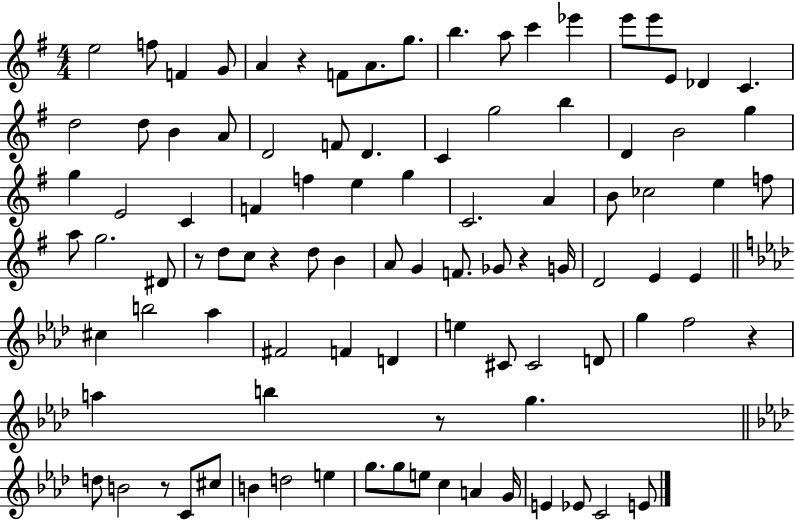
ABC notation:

X:1
T:
M:4/4
L:1/8
K:G
e4 =f =F2 G | A2 z2 =F A3/2 g3/2 | b3 a c'2 _e'2 | e' e' E _D2 C3 |
d4 d B2 A | D4 =F D3 | C2 g4 b2 | D2 B4 g2 |
g2 E4 C2 | =F2 =f2 e2 g2 | C6 A2 | B _c4 e2 =f |
a g6 ^D | z d c z2 d B2 | A G2 =F3/2 _G z2 =G/2 | D4 E2 E2 ||
K:Fm
^c2 =b4 a2 | ^F4 =F2 =D2 | =e2 ^C ^C4 =D | g2 f4 z2 |
=a2 =b2 z g3 ||
K:Fm
=d =B4 z C ^c | =B2 =d4 =e2 | g3/2 g =e c2 =A2 G/2 | =E2 _E C4 =E |]